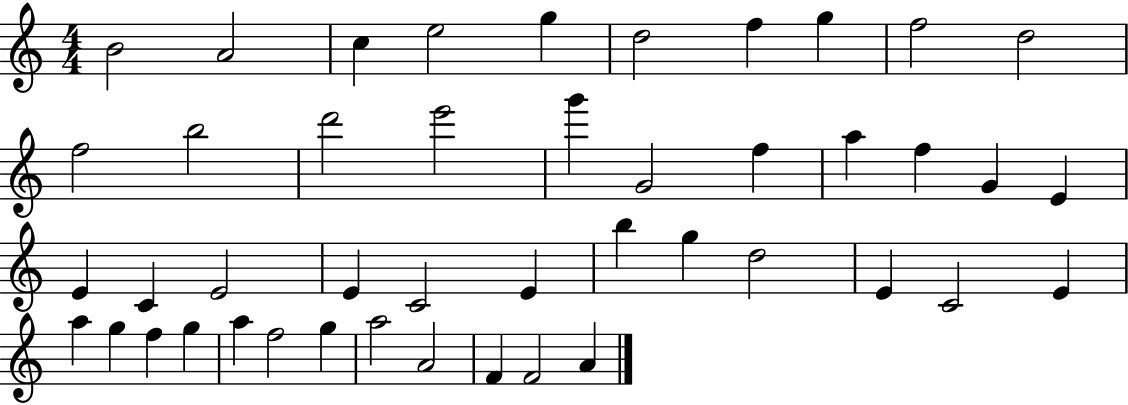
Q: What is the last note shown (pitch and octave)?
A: A4